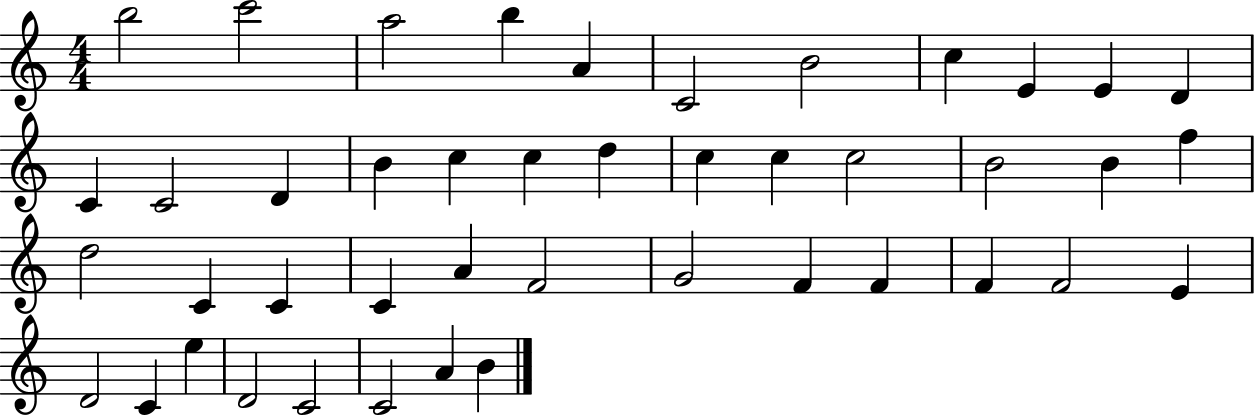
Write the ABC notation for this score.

X:1
T:
M:4/4
L:1/8
K:C
b4 c'4 | a4 b2 A2 | C4 B4 | c2 E2 E2 D2 |
C2 C4 D2 | B2 c2 c2 d2 | c2 c2 c4 | B4 B2 f2 |
d4 C2 C2 | C2 A2 F4 | G4 F2 F2 | F2 F4 E2 |
D4 C2 e2 | D4 C4 | C4 A2 B2 |]